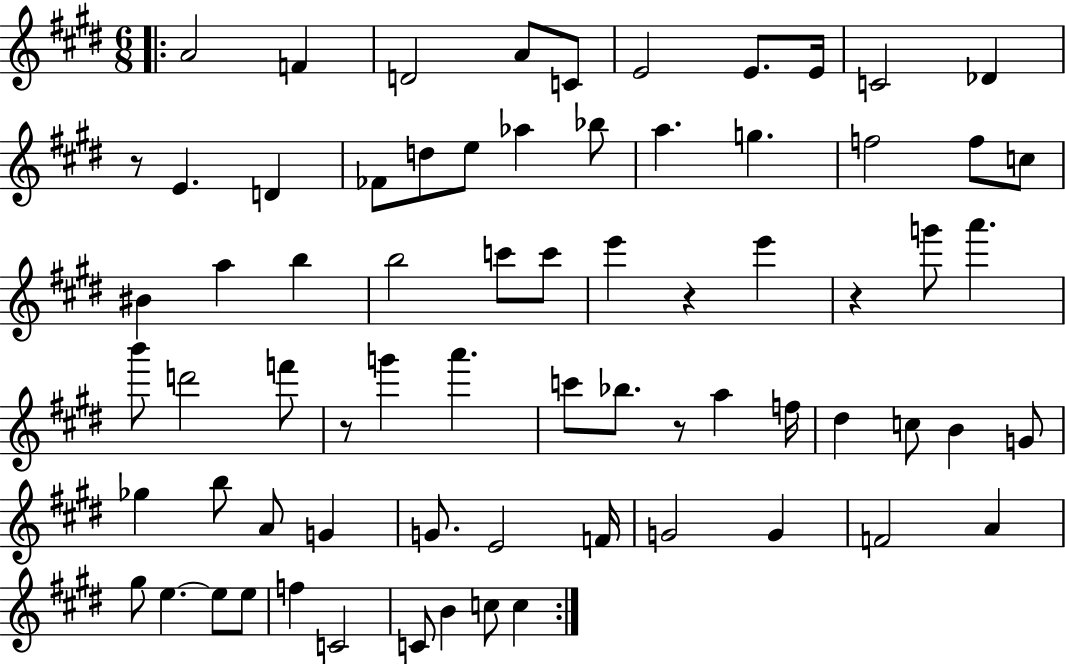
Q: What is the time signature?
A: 6/8